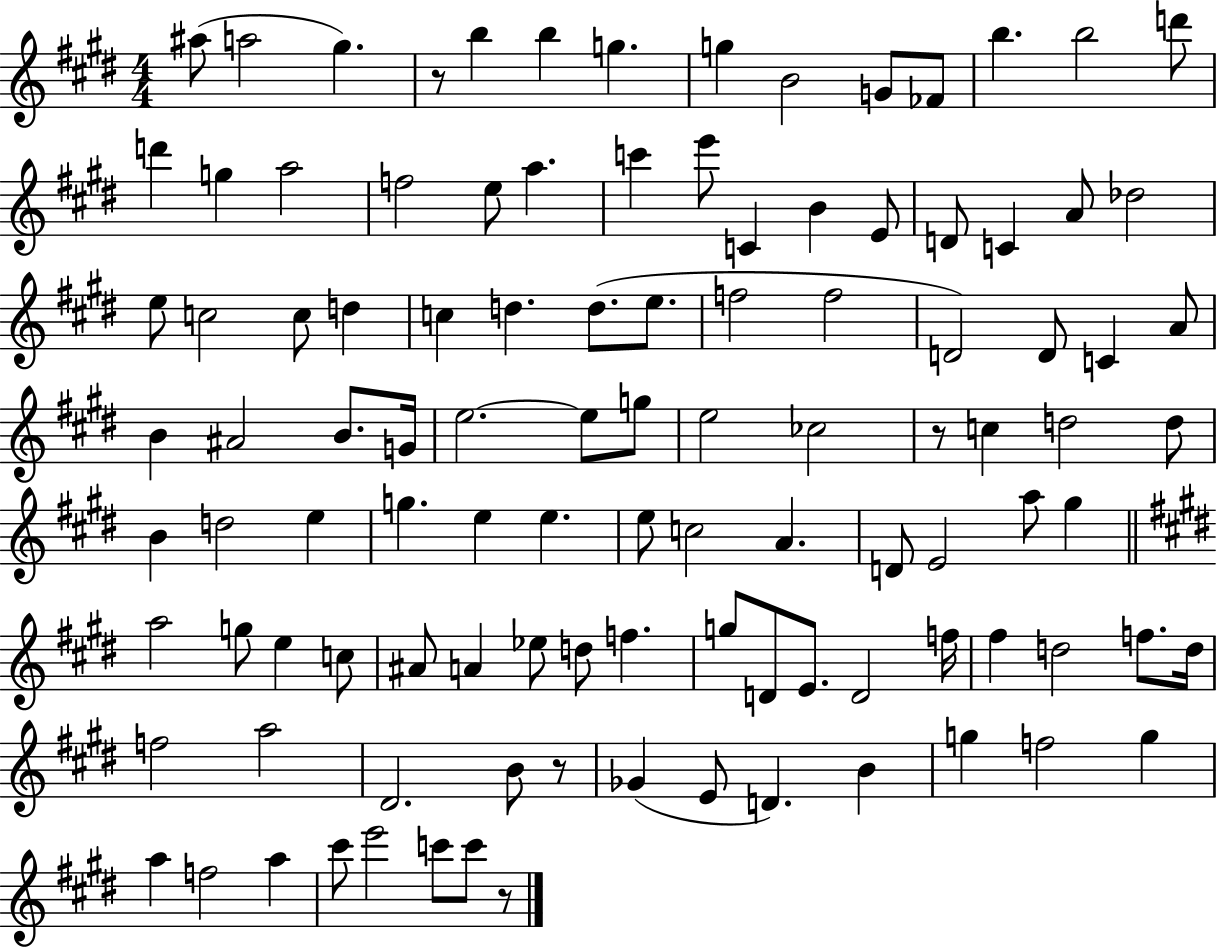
X:1
T:
M:4/4
L:1/8
K:E
(^a =a4 g3) | z b2 b2 =g3 | =g2 B4 =G _F | b3 b4 =d' |
=d'2 =g2 a4 | =f4 e a3 | =c'2 e' =C2 B2 E | =D =C2 A _d4 |
e =c4 =c =d2 | =c2 =d3 (=d3/2 e3/2 | =f4 =f4 | =D4) =D =C2 A |
B2 ^A4 B3/2 =G/2 | e6- e =g | e4 _c4 | z =c2 =d4 =d |
B2 =d4 e2 | =g3 e2 e3 | e =c4 A3 | =D E4 a g2 ||
K:E
a4 =g e2 =c | ^A =A2 _e =d =f3 | =g =D E3/2 =D4 =f/2 | f2 =d4 =f3/2 =d/2 |
=f4 a4 | D6 B z | (_G2 E =D3) B2 | =g2 =f4 =g2 |
a2 =f4 a2 | c' e'4 =c' =c' z |]